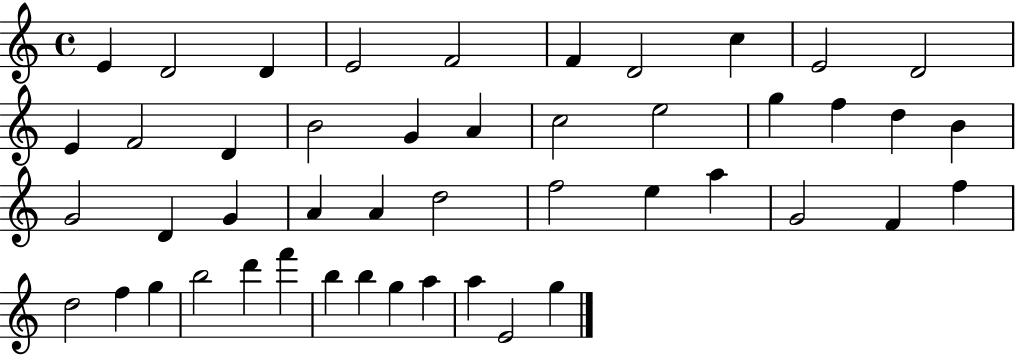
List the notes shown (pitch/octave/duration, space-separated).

E4/q D4/h D4/q E4/h F4/h F4/q D4/h C5/q E4/h D4/h E4/q F4/h D4/q B4/h G4/q A4/q C5/h E5/h G5/q F5/q D5/q B4/q G4/h D4/q G4/q A4/q A4/q D5/h F5/h E5/q A5/q G4/h F4/q F5/q D5/h F5/q G5/q B5/h D6/q F6/q B5/q B5/q G5/q A5/q A5/q E4/h G5/q